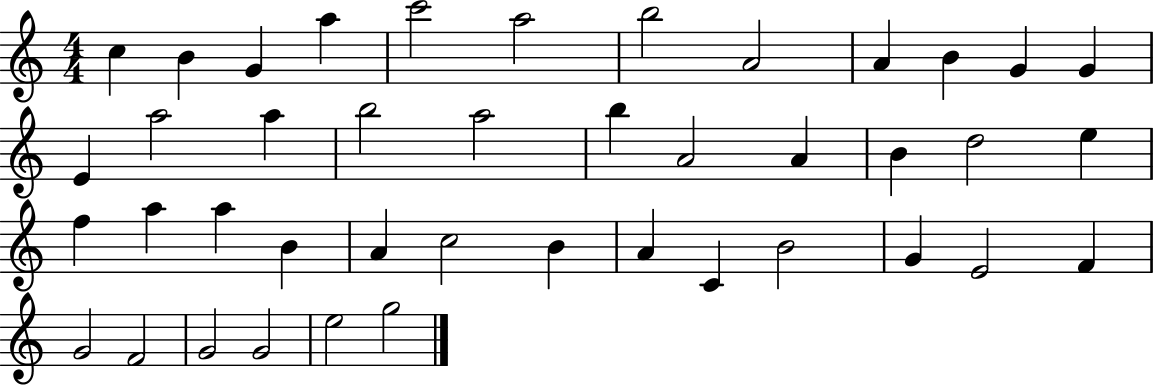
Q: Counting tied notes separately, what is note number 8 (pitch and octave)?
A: A4